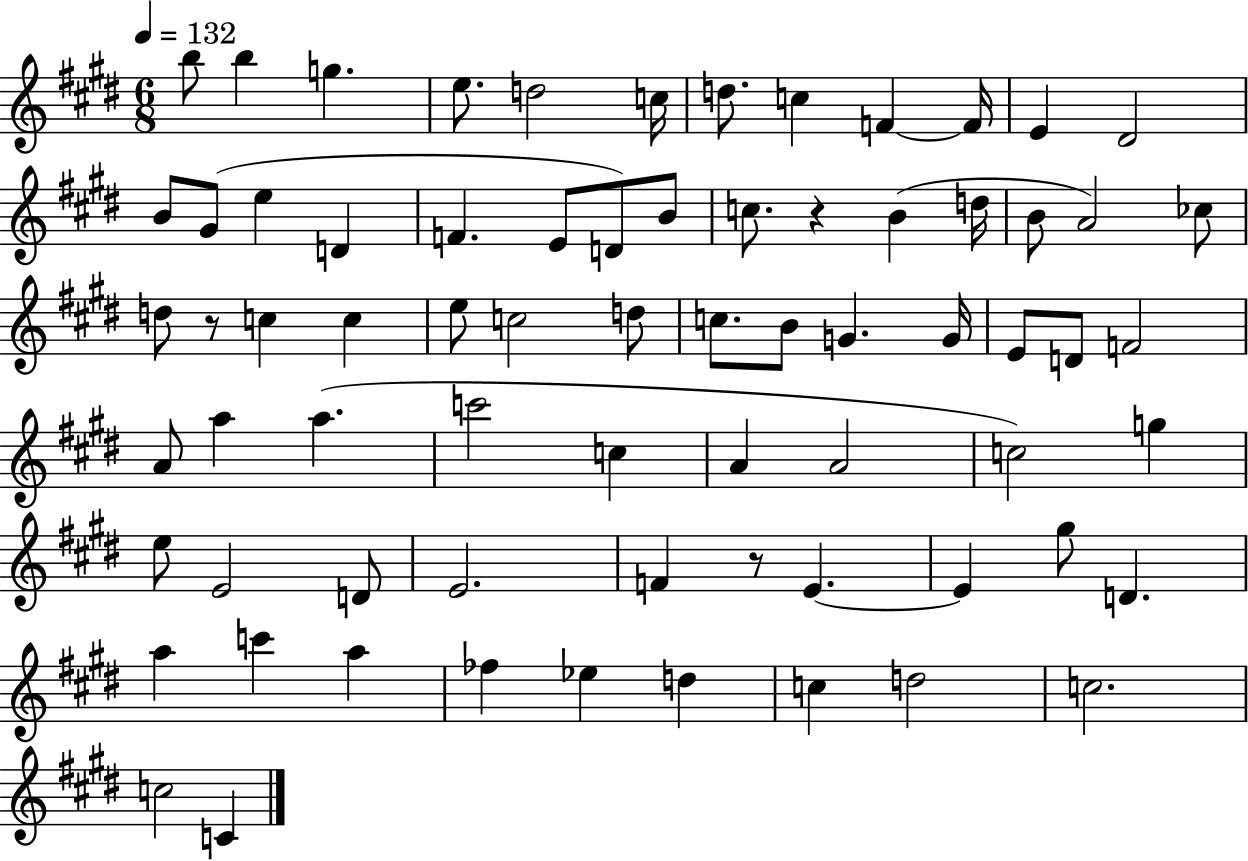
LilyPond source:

{
  \clef treble
  \numericTimeSignature
  \time 6/8
  \key e \major
  \tempo 4 = 132
  b''8 b''4 g''4. | e''8. d''2 c''16 | d''8. c''4 f'4~ f'16 | e'4 dis'2 | \break b'8 gis'8( e''4 d'4 | f'4. e'8 d'8) b'8 | c''8. r4 b'4( d''16 | b'8 a'2) ces''8 | \break d''8 r8 c''4 c''4 | e''8 c''2 d''8 | c''8. b'8 g'4. g'16 | e'8 d'8 f'2 | \break a'8 a''4 a''4.( | c'''2 c''4 | a'4 a'2 | c''2) g''4 | \break e''8 e'2 d'8 | e'2. | f'4 r8 e'4.~ | e'4 gis''8 d'4. | \break a''4 c'''4 a''4 | fes''4 ees''4 d''4 | c''4 d''2 | c''2. | \break c''2 c'4 | \bar "|."
}